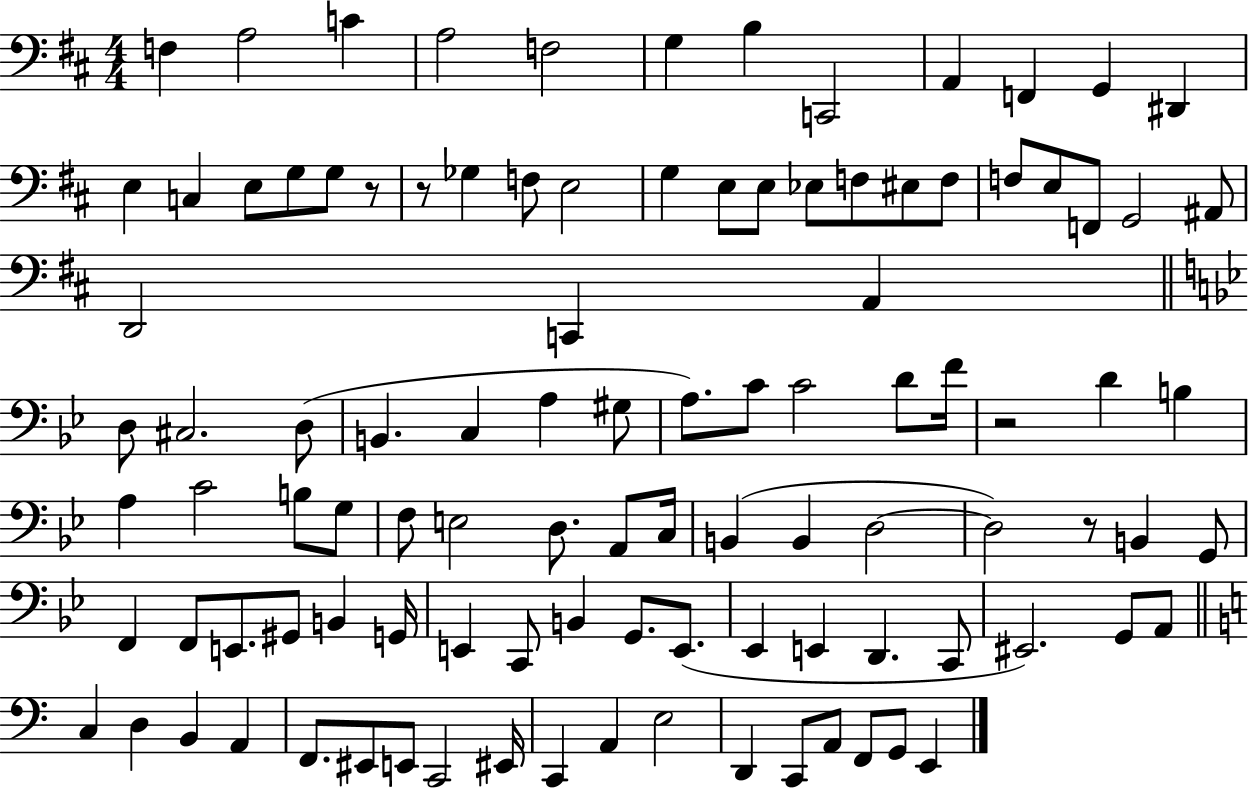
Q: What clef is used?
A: bass